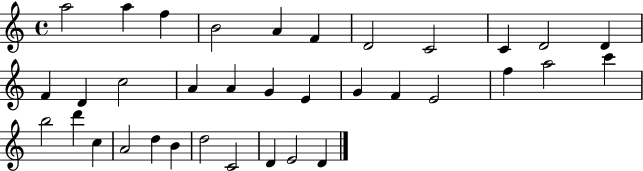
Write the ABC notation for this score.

X:1
T:
M:C
L:1/8
K:C
a4 a2 f2 | B4 A2 F2 | D4 C4 | C2 D4 D2 |
F2 D2 c4 | A2 A2 G2 E2 | G2 F2 E4 | f2 a4 c'2 |
b4 d'2 c2 | A4 d2 B2 | d4 C4 | D2 E4 D2 |]